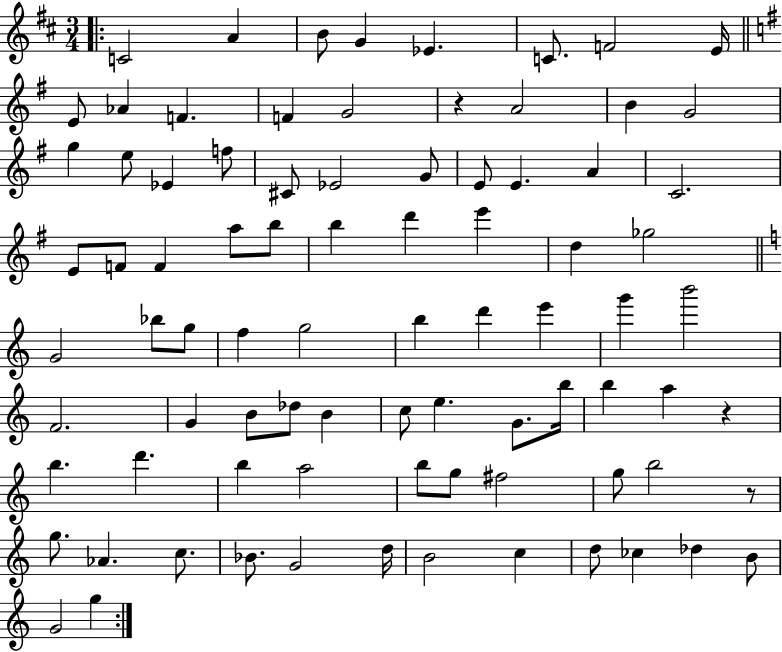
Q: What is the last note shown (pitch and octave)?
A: G5